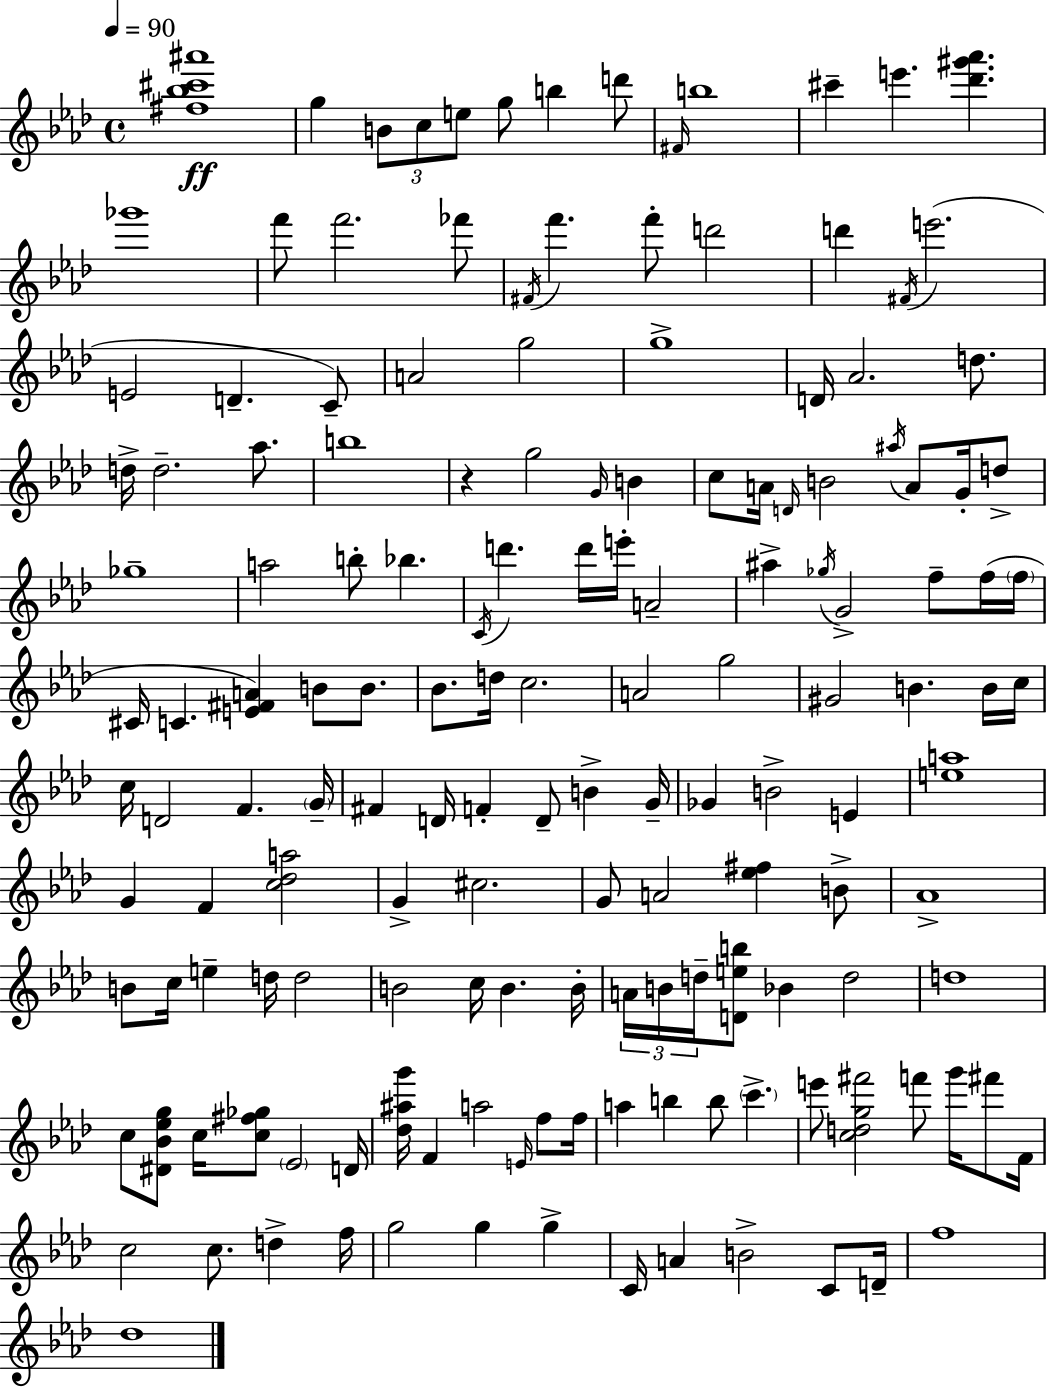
{
  \clef treble
  \time 4/4
  \defaultTimeSignature
  \key f \minor
  \tempo 4 = 90
  <fis'' bes'' cis''' ais'''>1\ff | g''4 \tuplet 3/2 { b'8 c''8 e''8 } g''8 b''4 d'''8 | \grace { fis'16 } b''1 | cis'''4-- e'''4. <des''' gis''' aes'''>4. | \break ges'''1 | f'''8 f'''2. fes'''8 | \acciaccatura { fis'16 } f'''4. f'''8-. d'''2 | d'''4 \acciaccatura { fis'16 } e'''2.( | \break e'2 d'4.-- c'8--) | a'2 g''2 | g''1-> | d'16 aes'2. d''8. | \break d''16-> d''2.-- aes''8. | b''1 | r4 g''2 \grace { g'16 } b'4 | c''8 a'16 \grace { d'16 } b'2 \acciaccatura { ais''16 } a'8 g'16-. d''8-> | \break ges''1-- | a''2 b''8-. bes''4. | \acciaccatura { c'16 } d'''4. d'''16 e'''16-. a'2-- | ais''4-> \acciaccatura { ges''16 } g'2-> f''8-- f''16( \parenthesize f''16 | \break cis'16 c'4. <e' fis' a'>4) b'8 b'8. | bes'8. d''16 c''2. | a'2 g''2 | gis'2 b'4. b'16 c''16 | \break c''16 d'2 f'4. \parenthesize g'16-- | fis'4 d'16 f'4-. d'8-- b'4-> g'16-- | ges'4 b'2-> e'4 | <e'' a''>1 | \break g'4 f'4 <c'' des'' a''>2 | g'4-> cis''2. | g'8 a'2 <ees'' fis''>4 b'8-> | aes'1-> | \break b'8 c''16 e''4-- d''16 d''2 | b'2 c''16 b'4. b'16-. | \tuplet 3/2 { a'16 b'16 d''16-- } <d' e'' b''>8 bes'4 d''2 | d''1 | \break c''8 <dis' bes' ees'' g''>8 c''16 <c'' fis'' ges''>8 \parenthesize ees'2 d'16 | <des'' ais'' g'''>16 f'4 a''2 \grace { e'16 } f''8 f''16 | a''4 b''4 b''8 \parenthesize c'''4.-> | e'''8 <c'' d'' g'' fis'''>2 f'''8 g'''16 fis'''8 f'16 | \break c''2 c''8. d''4-> f''16 | g''2 g''4 g''4-> | c'16 a'4 b'2-> c'8 d'16-- | f''1 | \break des''1 | \bar "|."
}